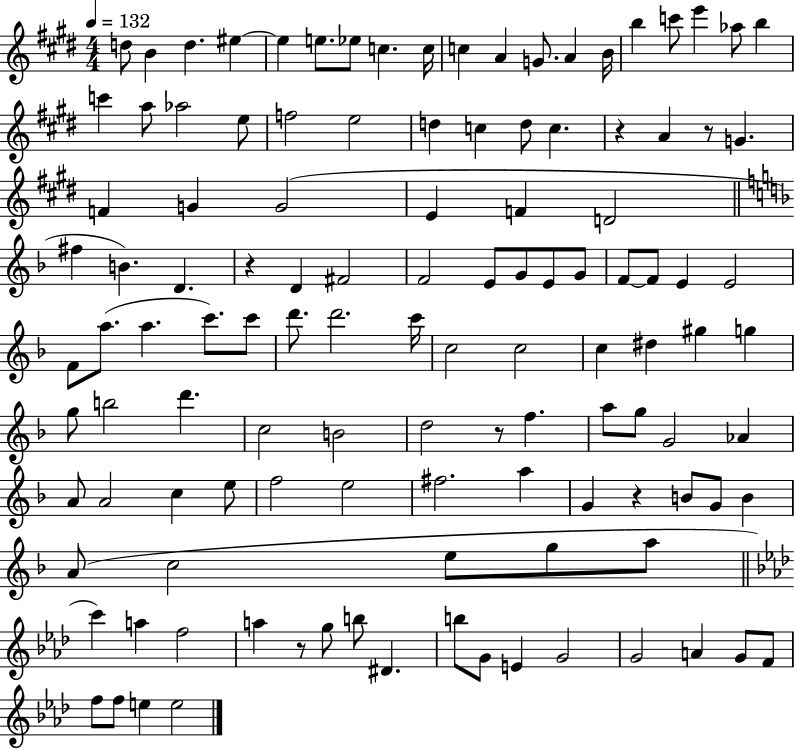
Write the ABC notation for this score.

X:1
T:
M:4/4
L:1/8
Q:1/4=132
K:E
=d B2 =d3 ^e2- | ^e2 =e3/2 _e =c3 =c/2 | =c2 A2 =G3/2 A2 B/2 | b2 =c' e'2 _a b2 |
=c'2 a _a4 e | =f4 e4 | =d2 =c2 =d =c3 | z2 A2 z =G3 |
=F2 =G2 (=G4 | E2 =F2 =D4 ||
K:Dm
^f2 =B3) D3 | z2 D2 ^F4 | F4 E G E G | F- F E2 E4 |
F (a3/2 a3 c'3/2) c' | d'3/2 d'6 c'/2 | c4 c4 | c2 ^d2 ^g2 =g2 |
g =b4 d'3 | c4 =B4 | d4 z f3 | a g G4 _A2 |
A A4 c2 e | f4 e4 | ^f6 a2 | G2 z2 =B G =B2 |
(A c4 e g a ||
K:Fm
c'2) =a2 f4 | =a2 z g =b ^D3 | =b G =E2 G4 | G4 =A2 G F |
f f =e2 =e4 |]